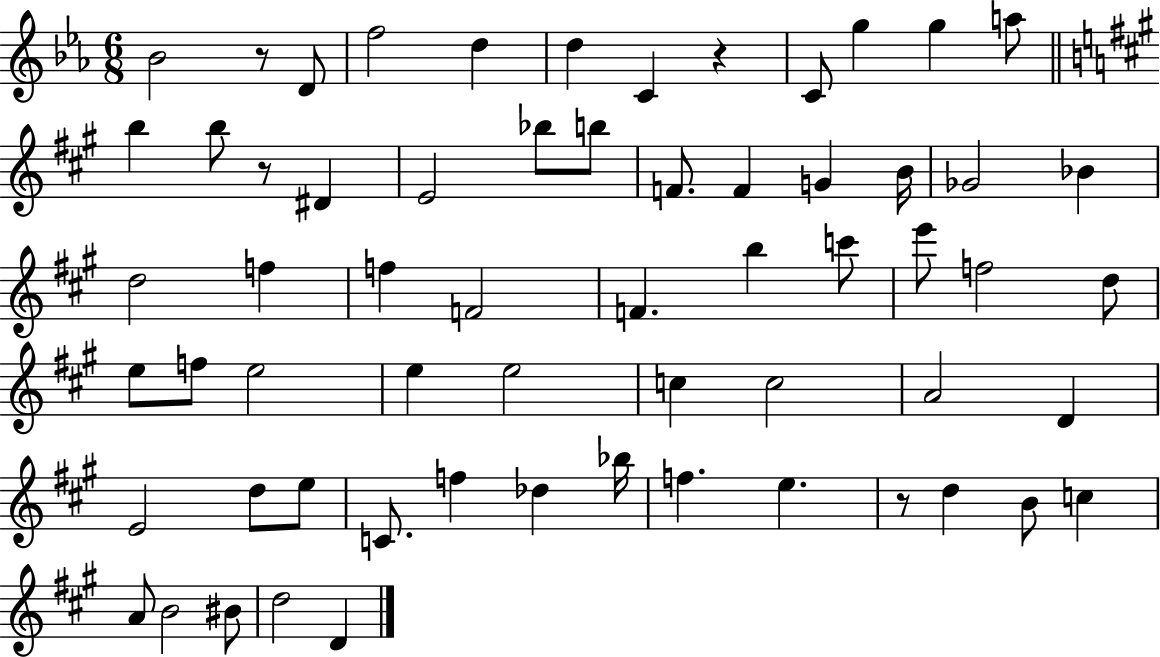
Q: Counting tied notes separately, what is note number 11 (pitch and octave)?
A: B5